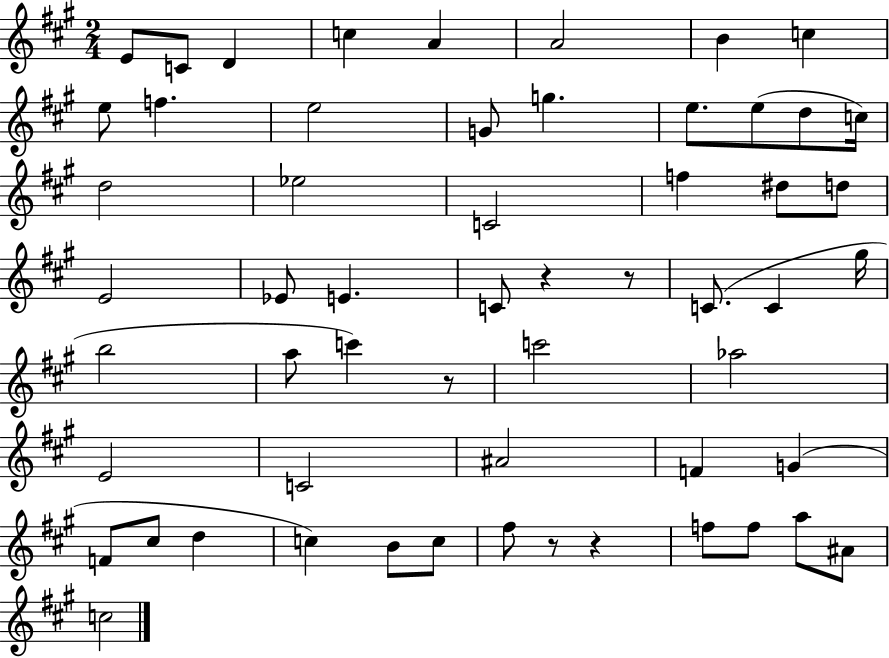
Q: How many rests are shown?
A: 5